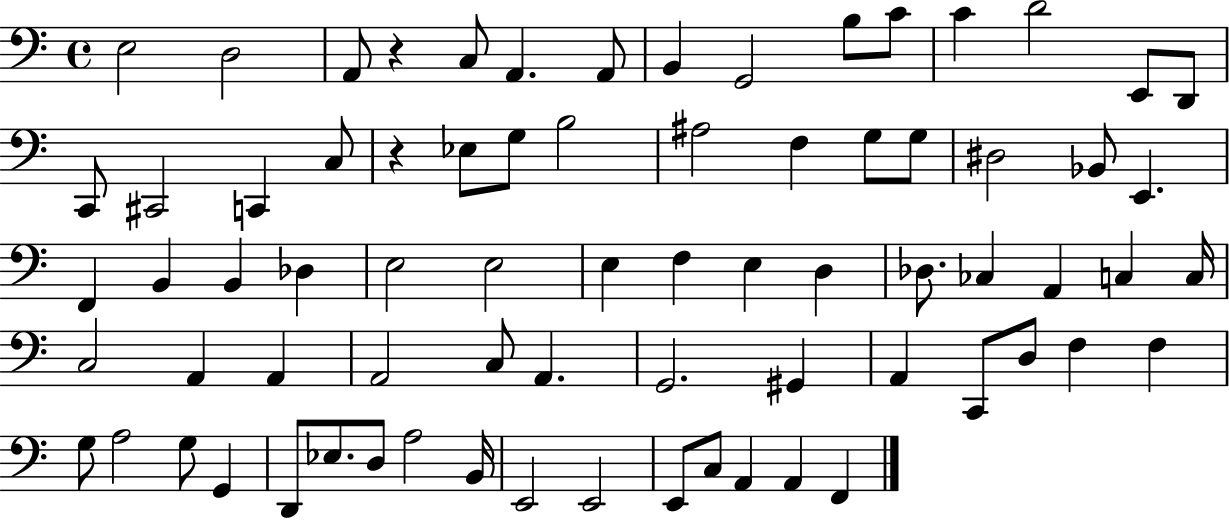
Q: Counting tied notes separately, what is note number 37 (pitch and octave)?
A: E3